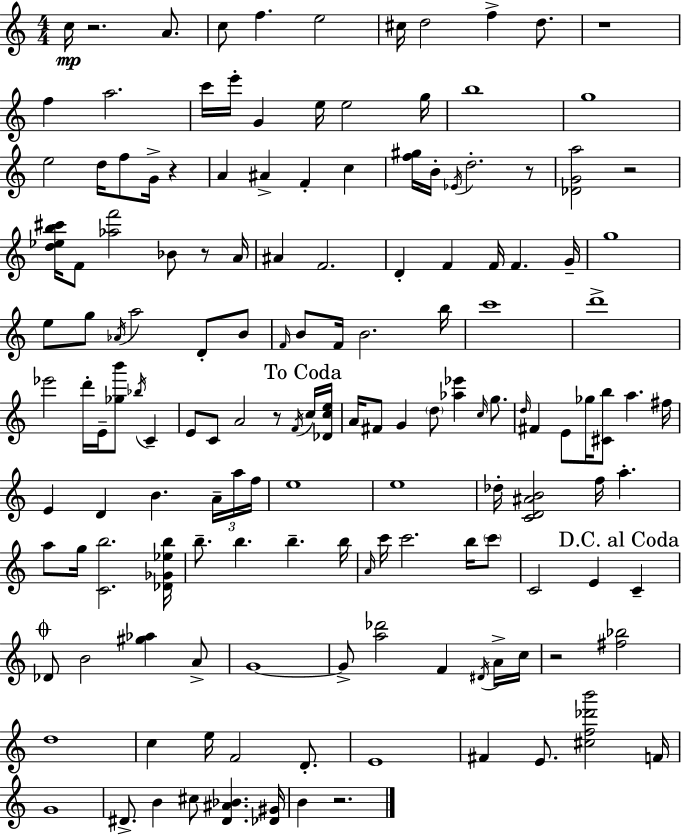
C5/s R/h. A4/e. C5/e F5/q. E5/h C#5/s D5/h F5/q D5/e. R/w F5/q A5/h. C6/s E6/s G4/q E5/s E5/h G5/s B5/w G5/w E5/h D5/s F5/e G4/s R/q A4/q A#4/q F4/q C5/q [F5,G#5]/s B4/s {Eb4/s} D5/h. R/e [Db4,G4,A5]/h R/h [D5,Eb5,B5,C#6]/s F4/e [Ab5,F6]/h Bb4/e R/e A4/s A#4/q F4/h. D4/q F4/q F4/s F4/q. G4/s G5/w E5/e G5/e {Ab4/s} A5/h D4/e B4/e {F4/s} B4/e F4/s B4/h. B5/s C6/w D6/w Eb6/h D6/s E4/s [Gb5,B6]/e {Bb5/s} C4/q E4/e C4/e A4/h R/e {F4/s} C5/s [Db4,C5,E5]/s A4/s F#4/e G4/q D5/e [Ab5,Eb6]/q {C5/s} G5/e. {D5/s} F#4/q E4/e Gb5/s [C#4,B5]/e A5/q. F#5/s E4/q D4/q B4/q. 3(A4/s A5/s F5/s) E5/w E5/w Db5/s [C4,D4,A#4,B4]/h F5/s A5/q. A5/e G5/s [C4,B5]/h. [Db4,Gb4,Eb5,B5]/s B5/e. B5/q. B5/q. B5/s {A4/s} C6/s C6/h. B5/s C6/e C4/h E4/q C4/q Db4/e B4/h [G#5,Ab5]/q A4/e G4/w G4/e [A5,Db6]/h F4/q {D#4/s} A4/s C5/s R/h [F#5,Bb5]/h D5/w C5/q E5/s F4/h D4/e. E4/w F#4/q E4/e. [C#5,F5,Db6,B6]/h F4/s G4/w D#4/e. B4/q C#5/e [D#4,A#4,Bb4]/q. [Db4,G#4]/s B4/q R/h.